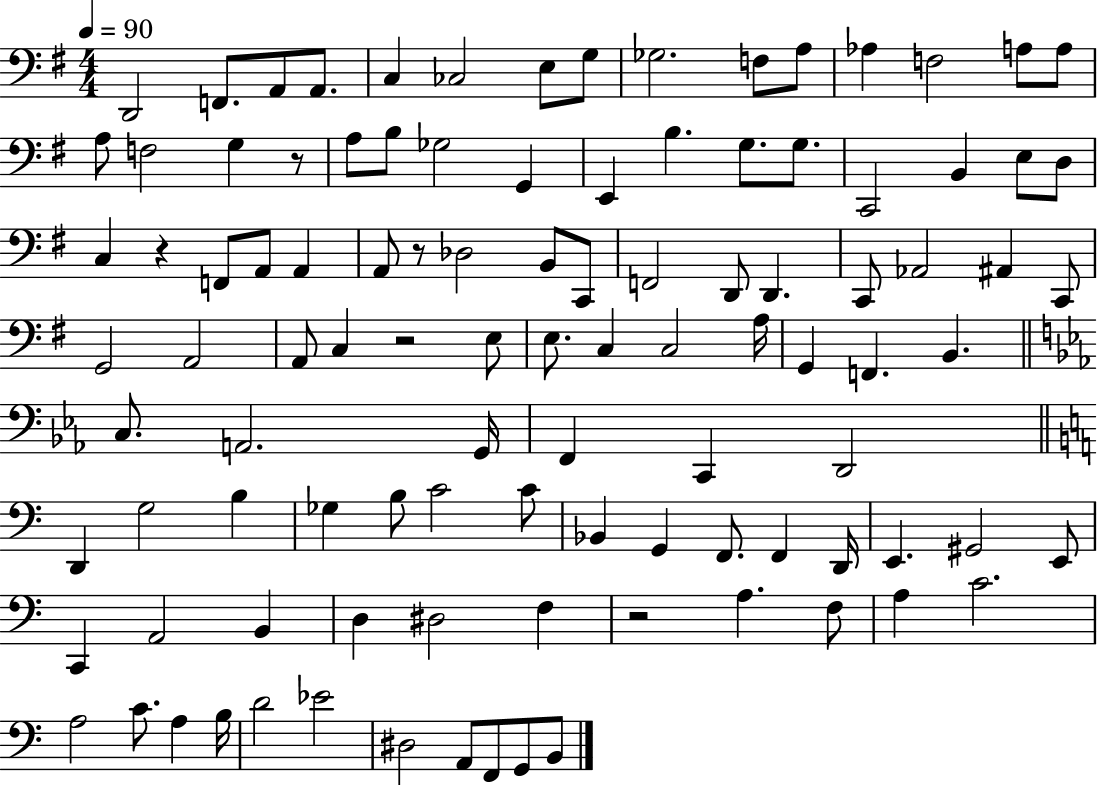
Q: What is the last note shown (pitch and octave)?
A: B2